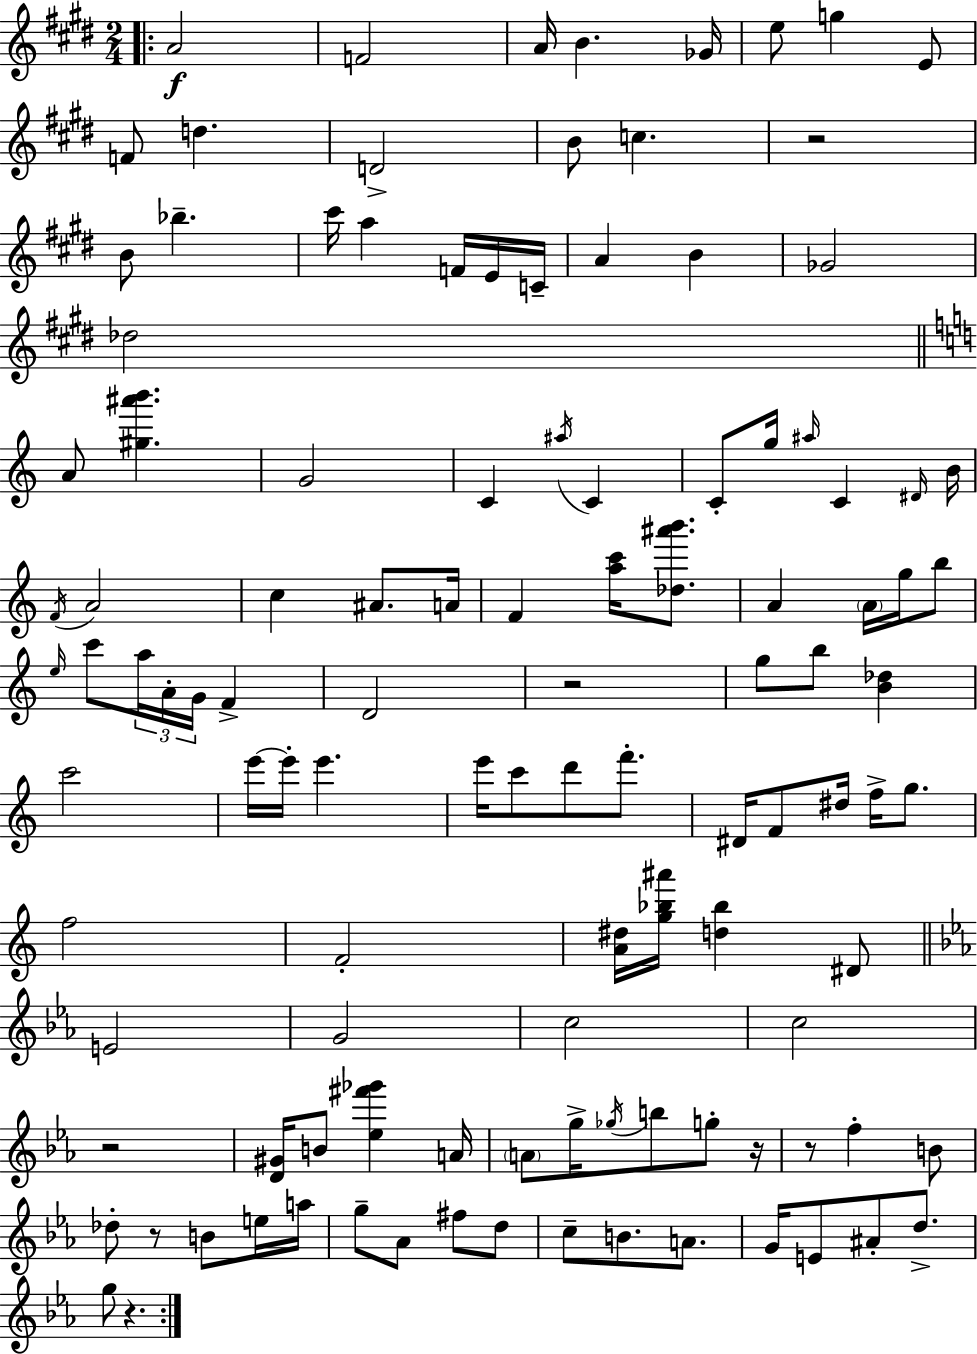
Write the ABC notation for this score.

X:1
T:
M:2/4
L:1/8
K:E
|: !f!A4 | =F4 | A/2 B3 _G/2 | e =g2 E |
=F =d3 | !accent!=D4 | B =c3 | z4 |
B !tenuto!_b3 | c'/2 a2 =F/2 E/2 !tenuto!=C/2 | A2 B2 | _G4 |
_d4 ||
K:C
A [^g^a'b']3 | G4 | C2 {/^a/2} C2 | .C g/2 {^a/2} C2 {^D/2} B/2 |
{/F/2} A4 | c2 ^A3/2 =A/2 | F2 [ac']/2 [_d^a'b']3/2 | A2 A/2 g/2 b |
{e/2} c' (3a/2 .A/2 G/2 !accent!F2 | D4 | z4 | g b [B_d]2 |
c'4 | e'/2- .e'/2 e'3 | e'/2 c' d' .f'3/2 | ^D/2 F ^d/2 !accent!f/2 g3/2 |
f4 | .F4 | [A^d]/2 [g_b^a']/2 [=d_b]2 ^D ||
K:Cm
=E4 | G4 | c4 | c4 |
z4 | [D^G]/2 =B [e^f'_g']2 =A/2 | =A !accent!g/2 {/_g/2} =b .=g z/2 | z .f2 =B |
._d z =B =e/2 =a/2 | !tenuto!g A ^f d | !tenuto!c =B3/2 =A3/2 | G/2 =E .^A !accent!d3/2 |
g z3 :|